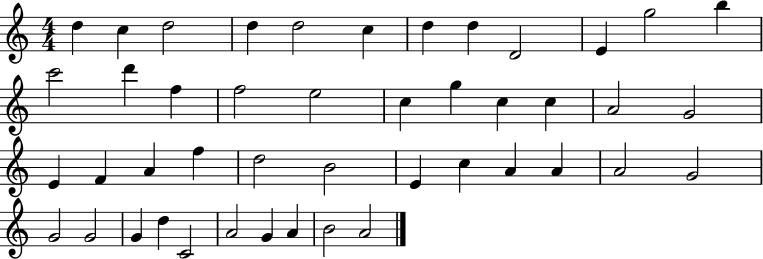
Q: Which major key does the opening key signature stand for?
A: C major